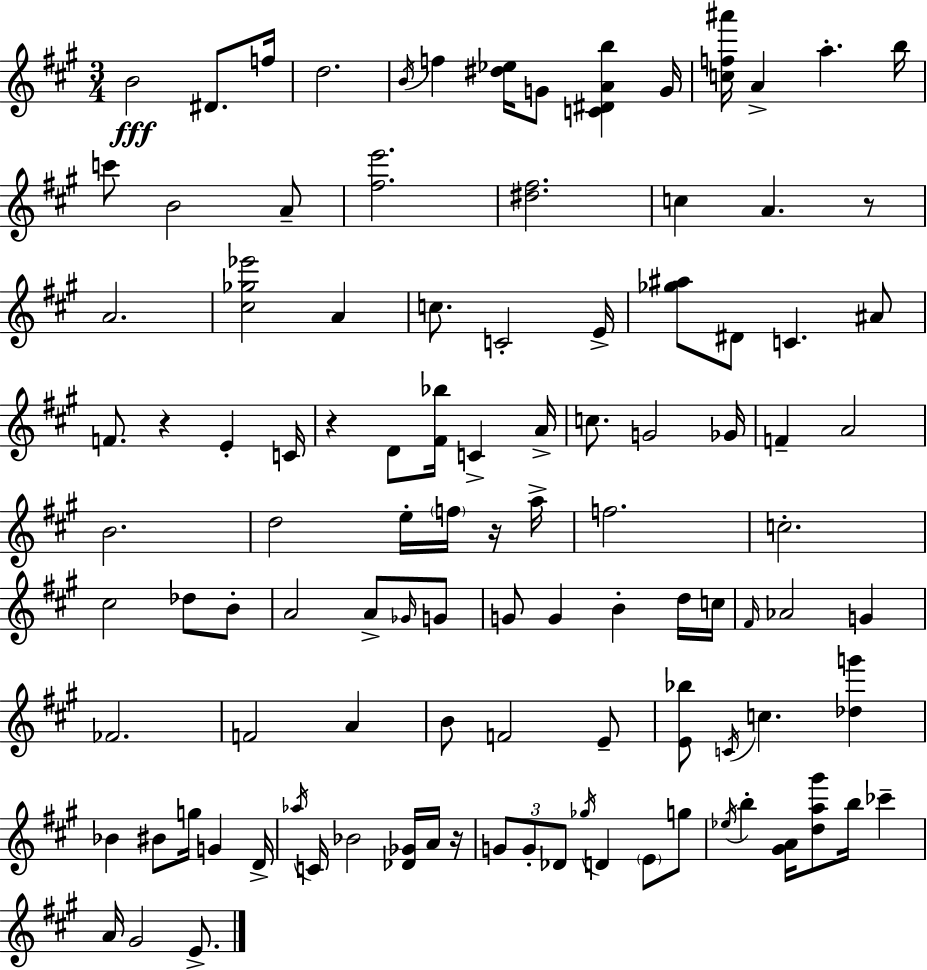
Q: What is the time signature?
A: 3/4